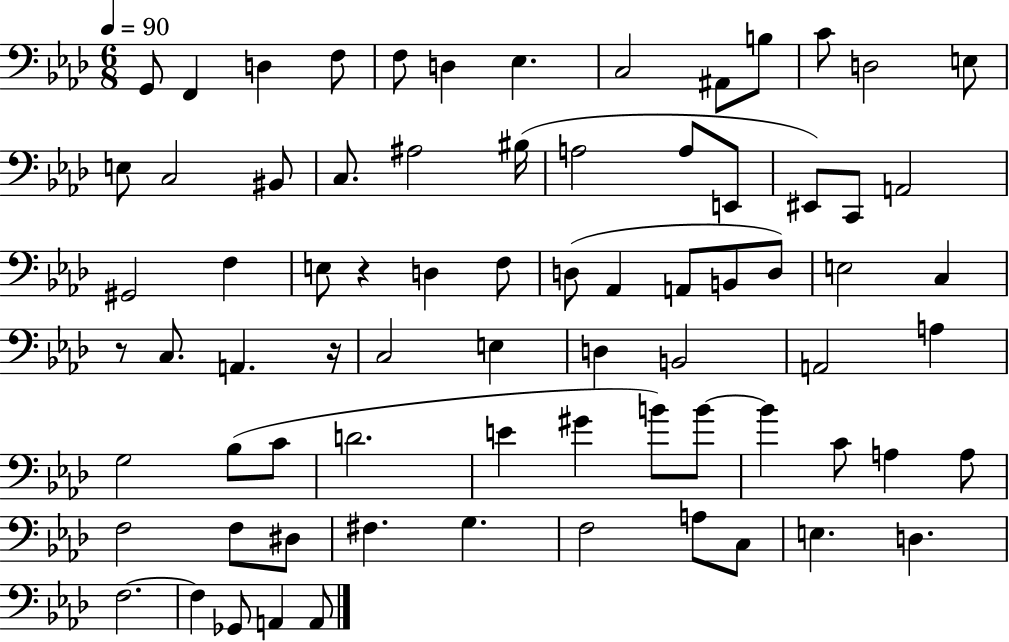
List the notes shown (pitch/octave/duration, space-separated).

G2/e F2/q D3/q F3/e F3/e D3/q Eb3/q. C3/h A#2/e B3/e C4/e D3/h E3/e E3/e C3/h B#2/e C3/e. A#3/h B#3/s A3/h A3/e E2/e E#2/e C2/e A2/h G#2/h F3/q E3/e R/q D3/q F3/e D3/e Ab2/q A2/e B2/e D3/e E3/h C3/q R/e C3/e. A2/q. R/s C3/h E3/q D3/q B2/h A2/h A3/q G3/h Bb3/e C4/e D4/h. E4/q G#4/q B4/e B4/e B4/q C4/e A3/q A3/e F3/h F3/e D#3/e F#3/q. G3/q. F3/h A3/e C3/e E3/q. D3/q. F3/h. F3/q Gb2/e A2/q A2/e